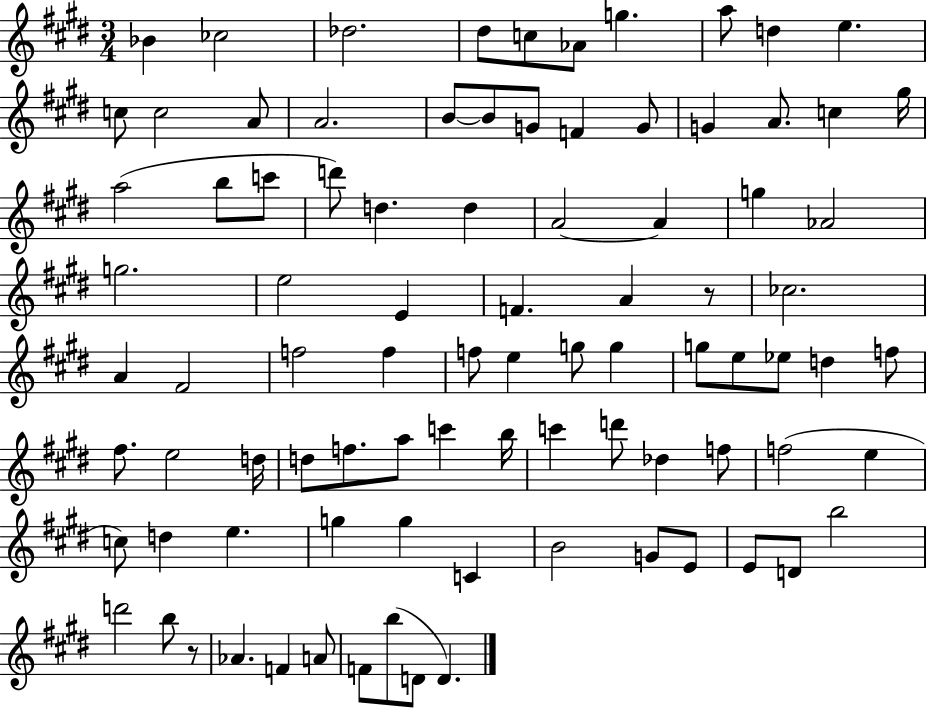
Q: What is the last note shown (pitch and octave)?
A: D4